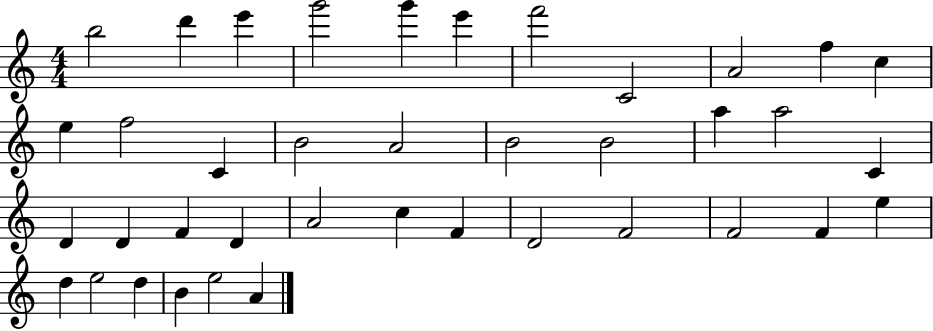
{
  \clef treble
  \numericTimeSignature
  \time 4/4
  \key c \major
  b''2 d'''4 e'''4 | g'''2 g'''4 e'''4 | f'''2 c'2 | a'2 f''4 c''4 | \break e''4 f''2 c'4 | b'2 a'2 | b'2 b'2 | a''4 a''2 c'4 | \break d'4 d'4 f'4 d'4 | a'2 c''4 f'4 | d'2 f'2 | f'2 f'4 e''4 | \break d''4 e''2 d''4 | b'4 e''2 a'4 | \bar "|."
}